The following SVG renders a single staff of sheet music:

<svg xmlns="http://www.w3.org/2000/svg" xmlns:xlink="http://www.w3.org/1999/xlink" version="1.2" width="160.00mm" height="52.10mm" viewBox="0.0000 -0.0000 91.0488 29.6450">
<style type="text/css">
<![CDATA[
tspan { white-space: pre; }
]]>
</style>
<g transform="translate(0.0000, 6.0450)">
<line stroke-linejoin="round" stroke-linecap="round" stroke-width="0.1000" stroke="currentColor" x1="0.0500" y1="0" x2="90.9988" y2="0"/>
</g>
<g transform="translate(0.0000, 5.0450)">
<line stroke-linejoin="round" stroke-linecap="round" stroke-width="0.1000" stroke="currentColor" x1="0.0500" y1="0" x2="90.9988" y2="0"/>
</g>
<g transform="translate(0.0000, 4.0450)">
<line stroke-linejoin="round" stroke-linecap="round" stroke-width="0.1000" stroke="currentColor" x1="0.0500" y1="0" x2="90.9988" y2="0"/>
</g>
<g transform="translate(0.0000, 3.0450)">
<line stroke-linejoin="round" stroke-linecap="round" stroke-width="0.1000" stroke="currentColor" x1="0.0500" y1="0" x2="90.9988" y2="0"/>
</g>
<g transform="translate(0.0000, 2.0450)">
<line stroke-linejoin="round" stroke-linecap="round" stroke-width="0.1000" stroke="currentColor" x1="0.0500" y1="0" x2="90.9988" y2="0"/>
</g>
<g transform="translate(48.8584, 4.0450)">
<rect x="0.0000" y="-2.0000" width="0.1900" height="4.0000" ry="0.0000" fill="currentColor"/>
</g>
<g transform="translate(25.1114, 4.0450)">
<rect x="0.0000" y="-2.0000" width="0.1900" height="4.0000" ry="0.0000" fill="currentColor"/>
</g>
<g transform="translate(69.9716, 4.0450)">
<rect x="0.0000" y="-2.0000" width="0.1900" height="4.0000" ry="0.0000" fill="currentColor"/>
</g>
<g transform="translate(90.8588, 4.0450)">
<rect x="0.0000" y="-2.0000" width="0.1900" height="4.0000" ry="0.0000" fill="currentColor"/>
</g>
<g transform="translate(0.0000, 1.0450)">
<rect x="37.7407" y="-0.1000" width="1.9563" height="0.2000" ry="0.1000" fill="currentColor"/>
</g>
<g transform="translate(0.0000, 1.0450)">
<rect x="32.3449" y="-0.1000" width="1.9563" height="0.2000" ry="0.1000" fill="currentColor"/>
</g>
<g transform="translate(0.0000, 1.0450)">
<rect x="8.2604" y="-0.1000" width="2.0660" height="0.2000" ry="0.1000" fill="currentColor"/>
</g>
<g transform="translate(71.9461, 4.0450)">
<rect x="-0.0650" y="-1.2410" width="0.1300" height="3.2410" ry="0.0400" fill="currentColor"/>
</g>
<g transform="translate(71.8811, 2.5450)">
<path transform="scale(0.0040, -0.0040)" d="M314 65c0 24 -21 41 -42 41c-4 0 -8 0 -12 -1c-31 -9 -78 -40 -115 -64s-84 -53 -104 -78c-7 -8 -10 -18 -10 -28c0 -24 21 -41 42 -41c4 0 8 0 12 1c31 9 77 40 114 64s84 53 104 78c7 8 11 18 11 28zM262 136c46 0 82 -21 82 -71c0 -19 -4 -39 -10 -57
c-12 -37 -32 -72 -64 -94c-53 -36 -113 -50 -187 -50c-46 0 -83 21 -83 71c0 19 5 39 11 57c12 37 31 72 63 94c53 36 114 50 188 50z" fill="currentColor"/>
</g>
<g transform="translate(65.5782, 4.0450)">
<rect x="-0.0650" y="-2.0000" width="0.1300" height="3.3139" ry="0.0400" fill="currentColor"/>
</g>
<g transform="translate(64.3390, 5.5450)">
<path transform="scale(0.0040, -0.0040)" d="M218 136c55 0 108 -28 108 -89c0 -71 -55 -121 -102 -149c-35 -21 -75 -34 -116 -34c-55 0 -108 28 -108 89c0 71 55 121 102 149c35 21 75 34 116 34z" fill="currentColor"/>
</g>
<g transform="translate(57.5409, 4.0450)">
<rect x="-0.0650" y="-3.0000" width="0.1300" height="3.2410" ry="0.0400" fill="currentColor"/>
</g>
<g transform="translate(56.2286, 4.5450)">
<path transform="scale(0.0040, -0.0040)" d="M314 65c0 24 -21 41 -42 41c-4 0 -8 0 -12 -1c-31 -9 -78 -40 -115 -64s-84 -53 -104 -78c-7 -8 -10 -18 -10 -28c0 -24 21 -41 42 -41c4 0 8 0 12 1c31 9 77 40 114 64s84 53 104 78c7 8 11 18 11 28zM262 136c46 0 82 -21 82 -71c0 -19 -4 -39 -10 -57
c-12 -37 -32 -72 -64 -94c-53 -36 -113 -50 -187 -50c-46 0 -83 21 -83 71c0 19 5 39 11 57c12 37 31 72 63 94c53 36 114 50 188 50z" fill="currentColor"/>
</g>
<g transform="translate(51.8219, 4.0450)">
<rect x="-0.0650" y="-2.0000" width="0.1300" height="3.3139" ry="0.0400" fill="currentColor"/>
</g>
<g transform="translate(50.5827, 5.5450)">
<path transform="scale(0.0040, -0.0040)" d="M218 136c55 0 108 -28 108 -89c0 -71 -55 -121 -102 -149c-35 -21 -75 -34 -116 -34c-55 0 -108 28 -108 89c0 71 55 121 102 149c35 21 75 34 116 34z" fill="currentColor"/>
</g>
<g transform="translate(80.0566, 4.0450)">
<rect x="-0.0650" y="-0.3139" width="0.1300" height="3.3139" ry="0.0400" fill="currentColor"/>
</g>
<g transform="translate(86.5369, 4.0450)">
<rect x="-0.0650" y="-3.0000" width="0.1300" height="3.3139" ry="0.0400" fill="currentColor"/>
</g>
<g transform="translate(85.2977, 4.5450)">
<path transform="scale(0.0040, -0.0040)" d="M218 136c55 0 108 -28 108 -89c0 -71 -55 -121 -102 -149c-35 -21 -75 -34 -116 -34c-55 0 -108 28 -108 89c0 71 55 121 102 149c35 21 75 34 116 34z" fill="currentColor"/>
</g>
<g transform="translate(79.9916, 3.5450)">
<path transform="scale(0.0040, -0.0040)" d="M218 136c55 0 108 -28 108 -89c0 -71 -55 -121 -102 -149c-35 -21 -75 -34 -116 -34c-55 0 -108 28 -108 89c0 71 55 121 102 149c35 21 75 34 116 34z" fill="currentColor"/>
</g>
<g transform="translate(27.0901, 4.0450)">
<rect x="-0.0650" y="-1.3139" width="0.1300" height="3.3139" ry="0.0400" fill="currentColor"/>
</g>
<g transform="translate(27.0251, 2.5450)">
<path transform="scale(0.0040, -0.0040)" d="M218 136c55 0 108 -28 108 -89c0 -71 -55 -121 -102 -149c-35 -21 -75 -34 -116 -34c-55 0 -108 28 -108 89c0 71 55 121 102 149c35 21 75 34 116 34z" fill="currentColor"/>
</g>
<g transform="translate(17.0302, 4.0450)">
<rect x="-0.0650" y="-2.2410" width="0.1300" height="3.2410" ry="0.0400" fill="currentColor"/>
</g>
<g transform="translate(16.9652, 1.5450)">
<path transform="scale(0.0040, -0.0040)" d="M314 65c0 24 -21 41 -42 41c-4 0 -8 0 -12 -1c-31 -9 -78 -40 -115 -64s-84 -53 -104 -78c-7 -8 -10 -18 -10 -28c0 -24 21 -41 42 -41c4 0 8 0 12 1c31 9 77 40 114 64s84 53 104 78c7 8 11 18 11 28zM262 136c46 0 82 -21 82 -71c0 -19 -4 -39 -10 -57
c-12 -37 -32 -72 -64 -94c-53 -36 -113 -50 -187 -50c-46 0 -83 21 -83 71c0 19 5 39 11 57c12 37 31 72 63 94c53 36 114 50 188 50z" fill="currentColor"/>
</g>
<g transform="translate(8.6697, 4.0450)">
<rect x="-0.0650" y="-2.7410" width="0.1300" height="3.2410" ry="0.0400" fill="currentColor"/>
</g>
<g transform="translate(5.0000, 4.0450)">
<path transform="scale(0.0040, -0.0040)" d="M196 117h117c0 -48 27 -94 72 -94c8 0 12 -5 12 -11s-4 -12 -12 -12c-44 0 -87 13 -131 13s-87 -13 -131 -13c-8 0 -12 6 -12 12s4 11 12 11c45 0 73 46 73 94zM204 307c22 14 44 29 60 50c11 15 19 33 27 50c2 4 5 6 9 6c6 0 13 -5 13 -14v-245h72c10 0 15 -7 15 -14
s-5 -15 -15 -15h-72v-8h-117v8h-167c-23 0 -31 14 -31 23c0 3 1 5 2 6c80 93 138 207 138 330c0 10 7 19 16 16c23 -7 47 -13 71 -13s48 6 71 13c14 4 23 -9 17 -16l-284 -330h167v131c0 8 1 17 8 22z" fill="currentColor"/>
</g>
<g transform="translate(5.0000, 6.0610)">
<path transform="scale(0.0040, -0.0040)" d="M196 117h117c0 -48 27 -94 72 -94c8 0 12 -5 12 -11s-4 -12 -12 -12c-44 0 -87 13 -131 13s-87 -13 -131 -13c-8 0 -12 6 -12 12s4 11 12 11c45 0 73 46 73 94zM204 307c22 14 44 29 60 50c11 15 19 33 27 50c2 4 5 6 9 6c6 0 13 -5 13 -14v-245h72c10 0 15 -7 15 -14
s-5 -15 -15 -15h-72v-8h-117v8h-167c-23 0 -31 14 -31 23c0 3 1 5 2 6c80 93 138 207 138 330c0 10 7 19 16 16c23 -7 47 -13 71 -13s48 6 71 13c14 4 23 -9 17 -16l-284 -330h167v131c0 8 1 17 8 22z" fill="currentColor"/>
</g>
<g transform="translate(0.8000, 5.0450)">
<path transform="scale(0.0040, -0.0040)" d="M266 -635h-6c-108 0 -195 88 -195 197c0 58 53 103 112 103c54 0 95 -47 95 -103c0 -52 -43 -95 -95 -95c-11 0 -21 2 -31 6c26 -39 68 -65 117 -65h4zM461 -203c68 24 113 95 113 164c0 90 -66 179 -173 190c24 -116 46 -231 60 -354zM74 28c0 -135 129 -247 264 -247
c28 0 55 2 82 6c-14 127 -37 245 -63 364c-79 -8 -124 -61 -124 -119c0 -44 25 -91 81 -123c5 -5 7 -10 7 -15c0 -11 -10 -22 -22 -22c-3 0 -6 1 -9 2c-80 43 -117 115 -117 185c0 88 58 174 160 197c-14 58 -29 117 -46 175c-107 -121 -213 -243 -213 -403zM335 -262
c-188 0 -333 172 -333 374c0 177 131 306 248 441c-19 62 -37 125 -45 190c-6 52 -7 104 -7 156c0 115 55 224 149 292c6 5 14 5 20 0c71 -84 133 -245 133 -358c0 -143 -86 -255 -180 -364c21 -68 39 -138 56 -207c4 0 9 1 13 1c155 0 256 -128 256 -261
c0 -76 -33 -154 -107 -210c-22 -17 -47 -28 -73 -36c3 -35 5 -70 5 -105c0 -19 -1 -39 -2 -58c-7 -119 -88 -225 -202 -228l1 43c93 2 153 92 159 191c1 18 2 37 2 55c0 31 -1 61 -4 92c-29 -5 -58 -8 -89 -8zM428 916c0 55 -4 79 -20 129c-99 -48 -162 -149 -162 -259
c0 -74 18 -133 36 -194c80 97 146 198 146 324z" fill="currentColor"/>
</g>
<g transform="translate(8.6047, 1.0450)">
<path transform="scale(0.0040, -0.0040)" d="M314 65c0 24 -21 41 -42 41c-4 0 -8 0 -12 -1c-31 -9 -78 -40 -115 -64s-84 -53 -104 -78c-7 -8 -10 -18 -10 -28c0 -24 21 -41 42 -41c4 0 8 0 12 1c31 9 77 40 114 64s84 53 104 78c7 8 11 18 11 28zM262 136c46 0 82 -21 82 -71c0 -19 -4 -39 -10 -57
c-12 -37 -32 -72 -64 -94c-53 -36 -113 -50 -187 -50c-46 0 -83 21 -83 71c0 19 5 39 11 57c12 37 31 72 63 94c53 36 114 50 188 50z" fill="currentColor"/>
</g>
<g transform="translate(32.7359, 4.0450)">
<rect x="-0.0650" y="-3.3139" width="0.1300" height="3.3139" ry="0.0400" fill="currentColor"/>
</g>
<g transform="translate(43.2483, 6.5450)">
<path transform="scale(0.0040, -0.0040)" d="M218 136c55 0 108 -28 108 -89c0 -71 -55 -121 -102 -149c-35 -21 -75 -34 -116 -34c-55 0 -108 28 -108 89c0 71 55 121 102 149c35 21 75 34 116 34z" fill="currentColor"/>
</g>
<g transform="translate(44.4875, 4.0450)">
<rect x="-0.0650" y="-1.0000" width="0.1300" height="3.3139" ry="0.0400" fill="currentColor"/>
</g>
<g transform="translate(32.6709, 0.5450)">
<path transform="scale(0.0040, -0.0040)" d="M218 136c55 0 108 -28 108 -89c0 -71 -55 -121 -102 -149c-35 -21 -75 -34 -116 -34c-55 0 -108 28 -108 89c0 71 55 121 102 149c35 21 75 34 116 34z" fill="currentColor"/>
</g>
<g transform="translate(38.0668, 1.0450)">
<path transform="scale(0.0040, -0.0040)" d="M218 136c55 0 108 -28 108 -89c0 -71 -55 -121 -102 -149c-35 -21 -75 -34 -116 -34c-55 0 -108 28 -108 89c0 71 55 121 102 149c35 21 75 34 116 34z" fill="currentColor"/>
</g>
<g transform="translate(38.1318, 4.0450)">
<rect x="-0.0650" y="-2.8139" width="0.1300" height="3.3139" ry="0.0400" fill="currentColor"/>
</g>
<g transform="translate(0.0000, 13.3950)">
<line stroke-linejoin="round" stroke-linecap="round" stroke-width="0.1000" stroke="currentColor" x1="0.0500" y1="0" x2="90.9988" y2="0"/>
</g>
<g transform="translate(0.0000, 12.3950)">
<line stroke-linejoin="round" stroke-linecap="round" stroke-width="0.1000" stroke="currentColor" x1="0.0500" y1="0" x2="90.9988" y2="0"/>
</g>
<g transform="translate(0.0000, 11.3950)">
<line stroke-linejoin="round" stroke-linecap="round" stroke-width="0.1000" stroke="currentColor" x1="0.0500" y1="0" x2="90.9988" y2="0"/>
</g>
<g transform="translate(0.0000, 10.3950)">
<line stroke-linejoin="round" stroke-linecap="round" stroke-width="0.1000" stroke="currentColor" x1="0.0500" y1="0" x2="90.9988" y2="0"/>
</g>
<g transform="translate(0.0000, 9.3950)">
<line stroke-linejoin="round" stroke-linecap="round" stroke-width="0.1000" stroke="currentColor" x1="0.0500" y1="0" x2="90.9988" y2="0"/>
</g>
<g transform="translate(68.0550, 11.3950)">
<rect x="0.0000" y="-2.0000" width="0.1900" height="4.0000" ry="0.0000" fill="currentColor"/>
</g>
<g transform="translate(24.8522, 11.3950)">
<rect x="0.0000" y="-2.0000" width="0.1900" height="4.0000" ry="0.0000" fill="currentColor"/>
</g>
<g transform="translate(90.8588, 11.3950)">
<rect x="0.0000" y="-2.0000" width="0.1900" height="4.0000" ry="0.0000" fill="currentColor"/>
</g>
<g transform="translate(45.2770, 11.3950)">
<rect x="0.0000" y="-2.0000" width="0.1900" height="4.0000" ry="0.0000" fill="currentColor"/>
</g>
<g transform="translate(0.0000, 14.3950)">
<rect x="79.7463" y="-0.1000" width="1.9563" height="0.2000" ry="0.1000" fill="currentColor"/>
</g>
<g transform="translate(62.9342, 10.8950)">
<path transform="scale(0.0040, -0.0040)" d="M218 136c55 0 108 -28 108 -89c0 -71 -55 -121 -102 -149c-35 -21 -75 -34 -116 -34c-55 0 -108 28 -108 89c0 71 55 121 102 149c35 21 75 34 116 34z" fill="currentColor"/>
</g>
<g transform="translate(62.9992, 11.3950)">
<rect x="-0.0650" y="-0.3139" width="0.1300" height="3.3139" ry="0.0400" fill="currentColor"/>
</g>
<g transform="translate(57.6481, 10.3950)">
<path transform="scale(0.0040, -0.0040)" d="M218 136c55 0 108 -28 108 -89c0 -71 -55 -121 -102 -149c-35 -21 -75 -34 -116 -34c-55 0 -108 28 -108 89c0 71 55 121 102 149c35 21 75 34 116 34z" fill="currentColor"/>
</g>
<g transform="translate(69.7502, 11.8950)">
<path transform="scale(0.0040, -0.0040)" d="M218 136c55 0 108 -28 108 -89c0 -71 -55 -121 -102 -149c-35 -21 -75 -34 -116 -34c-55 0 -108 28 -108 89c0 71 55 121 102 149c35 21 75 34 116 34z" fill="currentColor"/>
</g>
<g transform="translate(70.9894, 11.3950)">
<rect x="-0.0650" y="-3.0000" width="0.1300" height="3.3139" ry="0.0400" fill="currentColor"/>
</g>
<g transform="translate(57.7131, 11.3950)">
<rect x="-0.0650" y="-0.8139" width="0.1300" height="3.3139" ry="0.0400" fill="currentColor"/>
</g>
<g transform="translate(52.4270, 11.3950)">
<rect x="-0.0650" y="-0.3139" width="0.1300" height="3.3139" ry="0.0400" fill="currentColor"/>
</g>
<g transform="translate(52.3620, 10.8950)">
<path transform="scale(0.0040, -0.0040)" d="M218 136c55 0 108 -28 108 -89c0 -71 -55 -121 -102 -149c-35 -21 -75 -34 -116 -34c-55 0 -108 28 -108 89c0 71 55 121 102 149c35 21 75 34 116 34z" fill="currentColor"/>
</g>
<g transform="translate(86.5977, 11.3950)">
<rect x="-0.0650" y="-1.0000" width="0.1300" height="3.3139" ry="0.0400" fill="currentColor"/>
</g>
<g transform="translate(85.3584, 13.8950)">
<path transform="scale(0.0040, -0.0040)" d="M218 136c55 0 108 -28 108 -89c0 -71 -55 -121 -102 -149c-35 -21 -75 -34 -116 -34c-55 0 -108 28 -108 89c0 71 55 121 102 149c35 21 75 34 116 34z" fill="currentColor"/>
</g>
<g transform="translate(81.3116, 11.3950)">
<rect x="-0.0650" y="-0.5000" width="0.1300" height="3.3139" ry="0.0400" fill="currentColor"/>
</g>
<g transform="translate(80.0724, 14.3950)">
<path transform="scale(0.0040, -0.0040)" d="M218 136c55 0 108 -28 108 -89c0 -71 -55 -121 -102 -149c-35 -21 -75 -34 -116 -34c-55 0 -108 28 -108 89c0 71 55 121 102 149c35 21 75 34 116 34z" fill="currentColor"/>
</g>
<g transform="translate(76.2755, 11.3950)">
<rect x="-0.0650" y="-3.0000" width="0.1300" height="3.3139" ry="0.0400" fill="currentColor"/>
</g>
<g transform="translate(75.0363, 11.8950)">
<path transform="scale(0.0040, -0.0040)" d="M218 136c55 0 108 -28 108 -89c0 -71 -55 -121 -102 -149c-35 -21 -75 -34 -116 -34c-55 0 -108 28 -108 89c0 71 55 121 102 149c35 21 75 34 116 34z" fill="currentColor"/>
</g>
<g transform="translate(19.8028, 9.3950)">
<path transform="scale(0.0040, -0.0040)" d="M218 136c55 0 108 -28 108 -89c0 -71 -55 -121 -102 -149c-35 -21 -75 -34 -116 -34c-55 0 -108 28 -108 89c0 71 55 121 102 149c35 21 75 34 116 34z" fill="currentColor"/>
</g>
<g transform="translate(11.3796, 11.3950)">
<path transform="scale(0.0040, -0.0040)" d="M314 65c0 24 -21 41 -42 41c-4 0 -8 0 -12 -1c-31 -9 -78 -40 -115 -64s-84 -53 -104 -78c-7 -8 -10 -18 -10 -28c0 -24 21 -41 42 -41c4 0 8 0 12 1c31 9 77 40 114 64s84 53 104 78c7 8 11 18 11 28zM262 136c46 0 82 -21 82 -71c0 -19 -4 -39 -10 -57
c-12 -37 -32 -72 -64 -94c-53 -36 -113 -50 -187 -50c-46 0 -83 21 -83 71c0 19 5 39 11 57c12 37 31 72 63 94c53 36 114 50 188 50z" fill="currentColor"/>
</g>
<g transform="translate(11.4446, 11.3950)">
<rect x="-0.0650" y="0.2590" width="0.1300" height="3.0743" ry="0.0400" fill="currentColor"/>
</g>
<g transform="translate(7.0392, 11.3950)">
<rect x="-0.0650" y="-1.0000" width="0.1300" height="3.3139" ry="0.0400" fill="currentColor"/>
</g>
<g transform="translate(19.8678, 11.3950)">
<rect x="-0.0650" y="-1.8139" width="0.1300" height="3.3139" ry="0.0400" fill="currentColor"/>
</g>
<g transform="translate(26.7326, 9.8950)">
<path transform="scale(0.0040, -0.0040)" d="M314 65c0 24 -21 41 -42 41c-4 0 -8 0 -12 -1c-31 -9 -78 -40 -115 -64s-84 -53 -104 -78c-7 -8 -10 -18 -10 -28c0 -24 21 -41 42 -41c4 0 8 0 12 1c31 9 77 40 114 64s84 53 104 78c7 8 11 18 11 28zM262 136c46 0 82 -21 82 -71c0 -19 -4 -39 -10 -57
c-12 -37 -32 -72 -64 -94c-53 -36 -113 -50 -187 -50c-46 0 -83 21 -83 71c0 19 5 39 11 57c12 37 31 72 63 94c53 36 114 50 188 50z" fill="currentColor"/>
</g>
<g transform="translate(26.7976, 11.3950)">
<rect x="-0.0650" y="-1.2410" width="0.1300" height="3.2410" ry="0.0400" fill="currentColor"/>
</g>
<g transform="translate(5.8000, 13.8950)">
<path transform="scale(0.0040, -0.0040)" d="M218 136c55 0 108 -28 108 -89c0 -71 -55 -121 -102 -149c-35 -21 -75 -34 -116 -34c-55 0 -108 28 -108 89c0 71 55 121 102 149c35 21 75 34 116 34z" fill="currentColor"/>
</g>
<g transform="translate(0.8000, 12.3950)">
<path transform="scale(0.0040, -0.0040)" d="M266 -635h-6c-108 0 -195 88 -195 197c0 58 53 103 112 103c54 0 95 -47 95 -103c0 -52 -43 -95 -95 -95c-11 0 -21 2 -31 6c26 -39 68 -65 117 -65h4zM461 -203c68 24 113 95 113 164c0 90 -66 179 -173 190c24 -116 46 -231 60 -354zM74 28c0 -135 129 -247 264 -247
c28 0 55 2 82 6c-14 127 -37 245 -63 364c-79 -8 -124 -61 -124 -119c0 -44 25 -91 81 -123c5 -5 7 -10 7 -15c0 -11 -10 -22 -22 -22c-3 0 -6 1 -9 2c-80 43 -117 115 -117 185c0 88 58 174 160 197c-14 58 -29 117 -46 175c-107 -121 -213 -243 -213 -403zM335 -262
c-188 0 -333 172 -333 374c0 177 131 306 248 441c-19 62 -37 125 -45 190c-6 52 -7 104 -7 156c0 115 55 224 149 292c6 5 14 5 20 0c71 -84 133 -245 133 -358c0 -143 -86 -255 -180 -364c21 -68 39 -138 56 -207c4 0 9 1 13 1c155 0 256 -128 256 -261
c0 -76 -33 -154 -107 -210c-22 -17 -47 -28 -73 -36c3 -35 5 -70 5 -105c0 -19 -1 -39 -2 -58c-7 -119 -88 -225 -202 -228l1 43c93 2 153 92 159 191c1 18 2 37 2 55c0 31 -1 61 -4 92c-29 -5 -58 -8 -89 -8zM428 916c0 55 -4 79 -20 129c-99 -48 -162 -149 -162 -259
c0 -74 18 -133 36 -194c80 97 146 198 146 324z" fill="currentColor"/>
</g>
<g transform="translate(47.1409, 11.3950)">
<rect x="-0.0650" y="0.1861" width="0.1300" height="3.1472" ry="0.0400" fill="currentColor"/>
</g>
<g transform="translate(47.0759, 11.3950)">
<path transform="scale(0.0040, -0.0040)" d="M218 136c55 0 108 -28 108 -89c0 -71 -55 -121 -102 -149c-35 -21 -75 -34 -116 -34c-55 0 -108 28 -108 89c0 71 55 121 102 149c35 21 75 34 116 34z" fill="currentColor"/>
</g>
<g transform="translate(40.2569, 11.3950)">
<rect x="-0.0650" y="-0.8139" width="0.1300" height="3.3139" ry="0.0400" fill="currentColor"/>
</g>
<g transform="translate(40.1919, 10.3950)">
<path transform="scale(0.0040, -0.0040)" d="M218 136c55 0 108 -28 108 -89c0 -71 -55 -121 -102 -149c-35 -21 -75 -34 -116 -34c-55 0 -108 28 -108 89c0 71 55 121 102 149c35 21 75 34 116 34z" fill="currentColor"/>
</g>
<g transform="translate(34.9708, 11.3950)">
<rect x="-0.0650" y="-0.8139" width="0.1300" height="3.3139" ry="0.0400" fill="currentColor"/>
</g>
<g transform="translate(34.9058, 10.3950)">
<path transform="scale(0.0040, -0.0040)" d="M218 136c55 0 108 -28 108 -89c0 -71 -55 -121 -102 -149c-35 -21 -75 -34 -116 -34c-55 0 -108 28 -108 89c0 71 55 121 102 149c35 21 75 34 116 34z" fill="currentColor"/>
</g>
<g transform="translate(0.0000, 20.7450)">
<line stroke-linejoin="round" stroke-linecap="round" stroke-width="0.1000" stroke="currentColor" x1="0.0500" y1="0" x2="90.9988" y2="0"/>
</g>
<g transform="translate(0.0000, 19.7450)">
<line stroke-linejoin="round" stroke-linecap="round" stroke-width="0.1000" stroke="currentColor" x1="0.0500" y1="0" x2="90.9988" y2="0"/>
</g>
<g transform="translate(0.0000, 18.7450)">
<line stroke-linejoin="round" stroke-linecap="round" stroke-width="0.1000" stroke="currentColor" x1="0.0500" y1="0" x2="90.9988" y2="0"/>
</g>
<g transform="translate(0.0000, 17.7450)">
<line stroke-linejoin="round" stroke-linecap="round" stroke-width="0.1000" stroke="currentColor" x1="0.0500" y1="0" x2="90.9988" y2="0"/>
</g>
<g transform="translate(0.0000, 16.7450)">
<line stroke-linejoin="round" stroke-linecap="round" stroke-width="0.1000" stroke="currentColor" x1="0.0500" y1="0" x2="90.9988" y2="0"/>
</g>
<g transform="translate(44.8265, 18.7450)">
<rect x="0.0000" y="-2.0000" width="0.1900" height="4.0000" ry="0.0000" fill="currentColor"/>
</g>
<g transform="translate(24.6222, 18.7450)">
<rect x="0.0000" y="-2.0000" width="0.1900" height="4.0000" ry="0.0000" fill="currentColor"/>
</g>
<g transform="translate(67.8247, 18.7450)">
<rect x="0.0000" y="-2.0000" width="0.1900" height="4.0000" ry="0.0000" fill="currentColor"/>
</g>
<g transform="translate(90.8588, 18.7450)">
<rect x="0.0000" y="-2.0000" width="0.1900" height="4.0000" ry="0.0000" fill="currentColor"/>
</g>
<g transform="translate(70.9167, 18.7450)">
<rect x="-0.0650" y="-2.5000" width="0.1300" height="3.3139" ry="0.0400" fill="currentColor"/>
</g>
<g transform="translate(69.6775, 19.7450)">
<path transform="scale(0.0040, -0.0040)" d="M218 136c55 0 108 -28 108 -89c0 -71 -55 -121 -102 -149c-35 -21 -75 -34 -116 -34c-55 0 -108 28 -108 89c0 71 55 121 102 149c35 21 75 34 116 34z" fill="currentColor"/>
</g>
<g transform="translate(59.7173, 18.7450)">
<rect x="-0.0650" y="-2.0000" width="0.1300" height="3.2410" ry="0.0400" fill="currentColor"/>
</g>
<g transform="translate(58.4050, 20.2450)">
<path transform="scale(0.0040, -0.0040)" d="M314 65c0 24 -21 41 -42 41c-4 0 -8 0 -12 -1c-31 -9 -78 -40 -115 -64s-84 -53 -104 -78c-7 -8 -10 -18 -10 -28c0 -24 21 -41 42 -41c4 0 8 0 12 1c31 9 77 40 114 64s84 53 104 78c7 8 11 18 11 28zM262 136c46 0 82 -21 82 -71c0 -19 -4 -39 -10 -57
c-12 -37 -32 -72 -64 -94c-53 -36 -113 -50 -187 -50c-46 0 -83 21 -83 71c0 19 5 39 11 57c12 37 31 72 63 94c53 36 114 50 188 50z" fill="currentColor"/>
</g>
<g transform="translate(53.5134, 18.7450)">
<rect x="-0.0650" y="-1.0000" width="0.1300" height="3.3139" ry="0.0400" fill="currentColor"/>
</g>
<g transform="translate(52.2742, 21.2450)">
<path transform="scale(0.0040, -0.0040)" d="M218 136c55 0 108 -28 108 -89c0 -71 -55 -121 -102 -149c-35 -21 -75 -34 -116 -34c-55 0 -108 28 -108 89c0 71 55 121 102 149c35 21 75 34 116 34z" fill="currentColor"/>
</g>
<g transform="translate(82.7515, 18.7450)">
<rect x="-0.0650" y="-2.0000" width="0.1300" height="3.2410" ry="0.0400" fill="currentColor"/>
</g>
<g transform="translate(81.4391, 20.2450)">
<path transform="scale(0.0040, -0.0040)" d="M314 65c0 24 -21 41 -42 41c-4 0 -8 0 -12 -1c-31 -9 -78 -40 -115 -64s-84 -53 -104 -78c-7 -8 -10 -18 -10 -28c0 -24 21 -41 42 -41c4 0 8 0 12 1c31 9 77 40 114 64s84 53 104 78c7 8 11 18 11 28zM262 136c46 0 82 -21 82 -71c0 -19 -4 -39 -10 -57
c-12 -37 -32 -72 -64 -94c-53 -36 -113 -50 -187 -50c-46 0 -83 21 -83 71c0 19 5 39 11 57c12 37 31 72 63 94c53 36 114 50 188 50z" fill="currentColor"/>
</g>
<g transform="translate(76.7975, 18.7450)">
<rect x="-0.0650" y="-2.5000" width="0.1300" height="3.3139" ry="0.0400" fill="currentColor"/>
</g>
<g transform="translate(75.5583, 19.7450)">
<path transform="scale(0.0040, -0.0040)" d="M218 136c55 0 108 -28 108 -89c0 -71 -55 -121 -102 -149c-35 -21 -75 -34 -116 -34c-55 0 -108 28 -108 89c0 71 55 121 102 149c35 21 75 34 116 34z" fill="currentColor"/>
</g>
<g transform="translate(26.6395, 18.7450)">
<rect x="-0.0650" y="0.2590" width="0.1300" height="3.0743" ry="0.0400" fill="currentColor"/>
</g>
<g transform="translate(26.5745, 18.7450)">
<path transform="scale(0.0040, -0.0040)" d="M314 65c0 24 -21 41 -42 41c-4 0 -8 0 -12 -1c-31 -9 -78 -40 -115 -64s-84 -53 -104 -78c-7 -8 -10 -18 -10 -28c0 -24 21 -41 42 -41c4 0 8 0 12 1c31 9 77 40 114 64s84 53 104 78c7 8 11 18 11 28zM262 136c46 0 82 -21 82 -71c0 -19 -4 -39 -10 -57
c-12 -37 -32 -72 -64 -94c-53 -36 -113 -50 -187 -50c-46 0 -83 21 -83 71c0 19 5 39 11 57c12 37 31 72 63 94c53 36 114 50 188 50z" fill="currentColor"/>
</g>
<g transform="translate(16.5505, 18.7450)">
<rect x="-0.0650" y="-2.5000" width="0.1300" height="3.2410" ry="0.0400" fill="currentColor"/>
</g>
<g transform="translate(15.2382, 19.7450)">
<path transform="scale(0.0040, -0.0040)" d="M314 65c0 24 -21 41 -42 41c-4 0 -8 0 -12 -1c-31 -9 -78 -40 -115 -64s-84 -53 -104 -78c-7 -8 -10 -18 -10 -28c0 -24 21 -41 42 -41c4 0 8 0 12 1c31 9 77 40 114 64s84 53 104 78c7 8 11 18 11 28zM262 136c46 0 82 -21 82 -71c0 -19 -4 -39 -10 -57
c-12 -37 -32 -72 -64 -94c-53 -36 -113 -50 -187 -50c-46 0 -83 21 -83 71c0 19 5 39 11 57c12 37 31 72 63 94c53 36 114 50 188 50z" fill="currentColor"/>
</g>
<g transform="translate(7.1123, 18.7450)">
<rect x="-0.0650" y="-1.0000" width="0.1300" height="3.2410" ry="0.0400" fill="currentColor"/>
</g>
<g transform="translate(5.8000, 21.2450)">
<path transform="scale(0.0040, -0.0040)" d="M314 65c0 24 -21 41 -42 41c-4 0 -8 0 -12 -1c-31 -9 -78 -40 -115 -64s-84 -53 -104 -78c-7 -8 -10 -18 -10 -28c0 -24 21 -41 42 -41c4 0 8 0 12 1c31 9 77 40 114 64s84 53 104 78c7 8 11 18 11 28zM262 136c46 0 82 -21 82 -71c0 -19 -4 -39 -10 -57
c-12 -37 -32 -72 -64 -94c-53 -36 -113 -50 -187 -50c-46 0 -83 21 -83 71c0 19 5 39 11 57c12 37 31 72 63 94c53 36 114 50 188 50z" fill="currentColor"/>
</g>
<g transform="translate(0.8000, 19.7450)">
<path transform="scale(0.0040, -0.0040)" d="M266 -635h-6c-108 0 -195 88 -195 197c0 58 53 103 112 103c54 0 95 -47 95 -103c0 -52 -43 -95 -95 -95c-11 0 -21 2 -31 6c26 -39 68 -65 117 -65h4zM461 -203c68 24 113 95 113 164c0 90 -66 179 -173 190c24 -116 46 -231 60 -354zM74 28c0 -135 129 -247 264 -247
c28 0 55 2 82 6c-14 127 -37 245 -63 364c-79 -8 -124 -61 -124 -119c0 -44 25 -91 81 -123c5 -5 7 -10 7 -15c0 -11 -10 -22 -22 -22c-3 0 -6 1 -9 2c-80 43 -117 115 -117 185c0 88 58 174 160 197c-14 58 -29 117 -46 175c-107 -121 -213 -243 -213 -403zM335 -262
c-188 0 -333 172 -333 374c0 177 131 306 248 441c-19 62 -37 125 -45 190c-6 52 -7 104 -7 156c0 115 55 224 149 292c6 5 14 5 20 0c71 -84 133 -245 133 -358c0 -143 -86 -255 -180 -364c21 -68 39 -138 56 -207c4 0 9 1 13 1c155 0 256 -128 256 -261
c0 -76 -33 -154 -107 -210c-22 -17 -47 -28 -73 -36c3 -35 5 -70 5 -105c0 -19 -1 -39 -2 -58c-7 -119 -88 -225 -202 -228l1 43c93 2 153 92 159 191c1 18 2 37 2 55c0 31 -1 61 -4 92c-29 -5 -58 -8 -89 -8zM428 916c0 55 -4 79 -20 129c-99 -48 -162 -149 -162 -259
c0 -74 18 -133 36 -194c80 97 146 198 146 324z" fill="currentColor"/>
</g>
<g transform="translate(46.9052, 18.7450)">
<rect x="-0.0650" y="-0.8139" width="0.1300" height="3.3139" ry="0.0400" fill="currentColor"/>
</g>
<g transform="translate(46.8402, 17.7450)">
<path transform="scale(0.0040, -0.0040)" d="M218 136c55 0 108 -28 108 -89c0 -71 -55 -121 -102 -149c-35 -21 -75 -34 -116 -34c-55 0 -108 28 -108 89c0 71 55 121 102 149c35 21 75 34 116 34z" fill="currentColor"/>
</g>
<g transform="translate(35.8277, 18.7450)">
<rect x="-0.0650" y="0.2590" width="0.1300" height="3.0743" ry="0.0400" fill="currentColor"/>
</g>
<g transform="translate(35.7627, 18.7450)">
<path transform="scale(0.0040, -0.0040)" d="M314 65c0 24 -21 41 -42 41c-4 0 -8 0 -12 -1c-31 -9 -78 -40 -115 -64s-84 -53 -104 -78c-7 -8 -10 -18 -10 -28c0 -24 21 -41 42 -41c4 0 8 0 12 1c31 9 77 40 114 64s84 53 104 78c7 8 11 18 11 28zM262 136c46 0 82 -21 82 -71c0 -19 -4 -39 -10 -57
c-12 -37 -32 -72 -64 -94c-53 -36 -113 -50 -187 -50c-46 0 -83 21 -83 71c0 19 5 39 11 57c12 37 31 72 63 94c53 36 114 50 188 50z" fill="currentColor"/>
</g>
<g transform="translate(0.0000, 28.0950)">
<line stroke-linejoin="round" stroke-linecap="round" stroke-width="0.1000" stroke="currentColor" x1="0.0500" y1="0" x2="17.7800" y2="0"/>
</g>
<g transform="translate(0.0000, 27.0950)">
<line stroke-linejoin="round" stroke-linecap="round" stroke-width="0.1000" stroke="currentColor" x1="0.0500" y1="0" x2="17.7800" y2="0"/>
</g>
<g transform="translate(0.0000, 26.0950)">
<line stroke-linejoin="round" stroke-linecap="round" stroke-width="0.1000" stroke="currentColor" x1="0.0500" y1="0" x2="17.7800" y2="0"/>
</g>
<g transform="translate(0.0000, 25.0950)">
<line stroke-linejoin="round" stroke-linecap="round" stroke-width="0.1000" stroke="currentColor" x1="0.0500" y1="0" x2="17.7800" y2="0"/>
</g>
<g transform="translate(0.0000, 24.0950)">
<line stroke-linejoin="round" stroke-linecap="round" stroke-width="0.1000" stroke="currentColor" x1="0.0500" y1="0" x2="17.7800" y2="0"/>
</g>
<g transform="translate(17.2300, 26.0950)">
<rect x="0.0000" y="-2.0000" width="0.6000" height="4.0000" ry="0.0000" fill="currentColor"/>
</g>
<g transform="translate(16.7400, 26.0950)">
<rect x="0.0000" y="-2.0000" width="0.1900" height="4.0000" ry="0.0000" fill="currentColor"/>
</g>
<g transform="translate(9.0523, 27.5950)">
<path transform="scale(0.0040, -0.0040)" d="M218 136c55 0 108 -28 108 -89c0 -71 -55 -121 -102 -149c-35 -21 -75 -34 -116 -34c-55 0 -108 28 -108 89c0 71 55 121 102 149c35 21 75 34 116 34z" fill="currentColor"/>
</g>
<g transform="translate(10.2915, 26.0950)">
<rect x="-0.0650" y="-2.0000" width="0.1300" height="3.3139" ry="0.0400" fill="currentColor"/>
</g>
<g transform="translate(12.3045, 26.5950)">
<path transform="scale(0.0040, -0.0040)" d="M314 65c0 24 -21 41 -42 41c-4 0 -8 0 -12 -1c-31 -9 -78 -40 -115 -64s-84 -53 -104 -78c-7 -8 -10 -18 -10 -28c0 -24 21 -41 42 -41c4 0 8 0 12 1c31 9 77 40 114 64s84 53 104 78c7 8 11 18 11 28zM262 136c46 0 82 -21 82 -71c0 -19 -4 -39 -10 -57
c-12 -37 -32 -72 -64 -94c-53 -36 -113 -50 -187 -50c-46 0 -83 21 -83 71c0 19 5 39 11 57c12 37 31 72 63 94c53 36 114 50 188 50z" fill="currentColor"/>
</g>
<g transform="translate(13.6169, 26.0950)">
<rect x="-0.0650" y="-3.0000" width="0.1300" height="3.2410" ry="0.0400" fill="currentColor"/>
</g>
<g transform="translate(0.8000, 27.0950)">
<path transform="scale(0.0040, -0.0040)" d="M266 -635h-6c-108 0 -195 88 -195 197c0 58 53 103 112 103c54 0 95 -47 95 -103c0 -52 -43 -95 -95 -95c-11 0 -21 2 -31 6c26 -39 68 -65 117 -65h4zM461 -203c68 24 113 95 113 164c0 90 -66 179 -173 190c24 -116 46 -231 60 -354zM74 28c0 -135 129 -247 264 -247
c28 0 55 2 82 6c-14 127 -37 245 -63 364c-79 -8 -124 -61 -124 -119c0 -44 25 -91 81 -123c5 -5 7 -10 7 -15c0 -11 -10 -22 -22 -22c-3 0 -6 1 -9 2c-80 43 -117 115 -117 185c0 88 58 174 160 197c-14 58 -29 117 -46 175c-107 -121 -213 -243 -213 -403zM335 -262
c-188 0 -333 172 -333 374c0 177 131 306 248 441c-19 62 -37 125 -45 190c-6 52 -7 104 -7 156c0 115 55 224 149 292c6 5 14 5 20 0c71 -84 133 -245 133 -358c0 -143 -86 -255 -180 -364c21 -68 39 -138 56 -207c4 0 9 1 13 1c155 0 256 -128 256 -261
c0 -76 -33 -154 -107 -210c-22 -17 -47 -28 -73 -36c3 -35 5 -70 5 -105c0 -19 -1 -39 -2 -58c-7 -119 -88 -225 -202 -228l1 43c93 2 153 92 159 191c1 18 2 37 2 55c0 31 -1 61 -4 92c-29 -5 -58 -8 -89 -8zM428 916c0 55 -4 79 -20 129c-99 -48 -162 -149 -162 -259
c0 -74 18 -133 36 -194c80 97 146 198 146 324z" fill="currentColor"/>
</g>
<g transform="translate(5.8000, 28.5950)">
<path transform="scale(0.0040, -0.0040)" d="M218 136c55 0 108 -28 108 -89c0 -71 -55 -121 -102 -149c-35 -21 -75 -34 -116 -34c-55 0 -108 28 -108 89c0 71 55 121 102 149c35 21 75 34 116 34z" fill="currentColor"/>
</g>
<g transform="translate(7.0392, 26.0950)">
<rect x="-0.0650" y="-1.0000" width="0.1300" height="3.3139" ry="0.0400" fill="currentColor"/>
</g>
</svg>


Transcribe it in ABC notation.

X:1
T:
M:4/4
L:1/8
K:C
a4 g4 | e2 b2 a2 D2 | F2 A4 F2 | e4 c2 A2 |
D2 B4 f2 | e4 d2 d2 | B2 c2 d2 c2 | A2 A2 C2 D2 |
D4 G4 | B4 B4 | d2 D2 F4 | G2 G2 F4 |
D2 F2 A4 |]